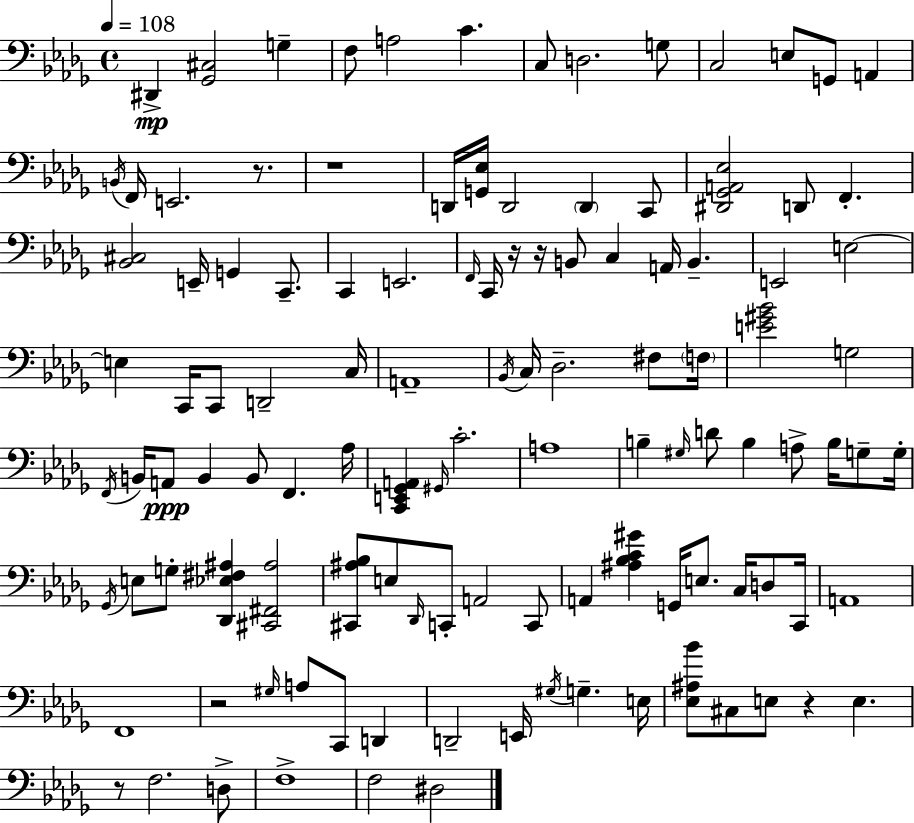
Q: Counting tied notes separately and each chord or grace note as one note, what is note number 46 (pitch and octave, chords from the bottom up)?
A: C3